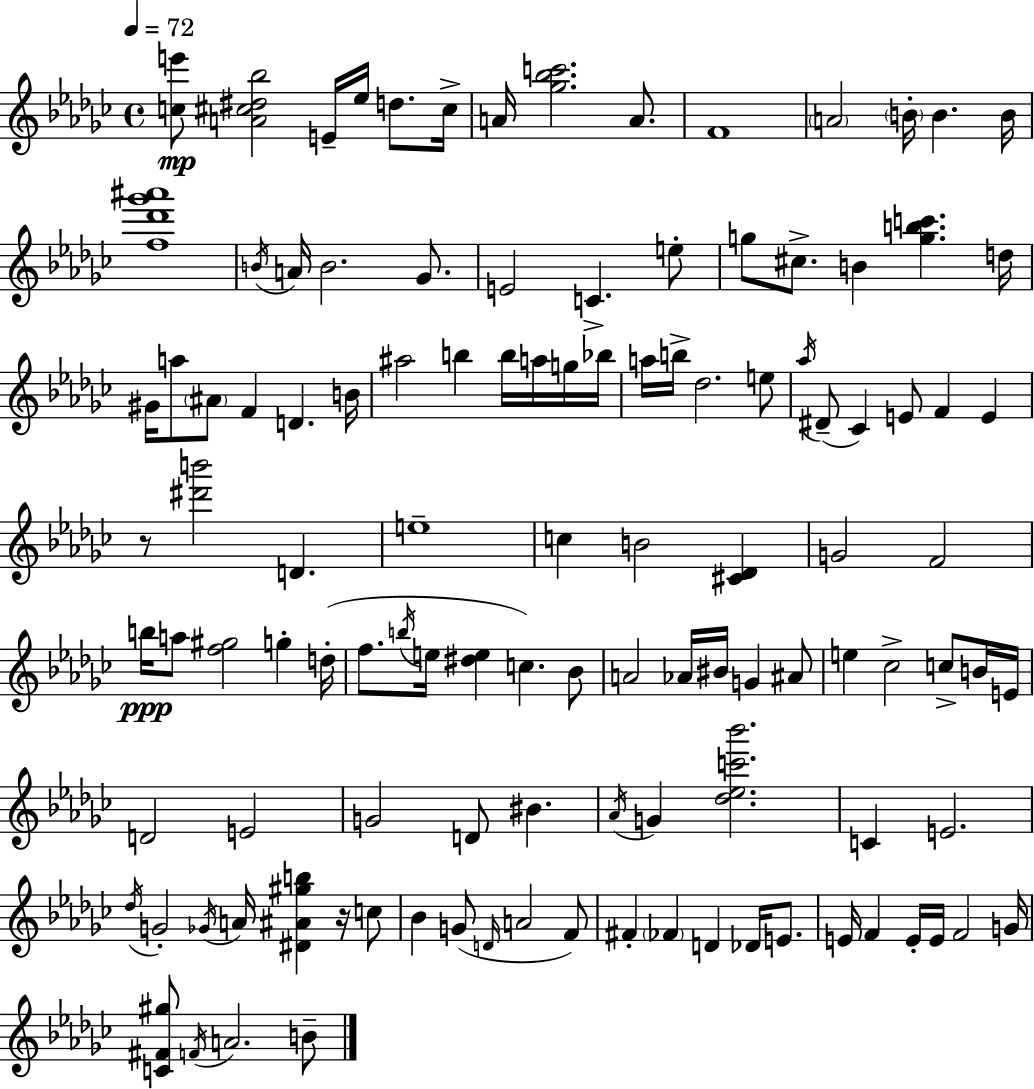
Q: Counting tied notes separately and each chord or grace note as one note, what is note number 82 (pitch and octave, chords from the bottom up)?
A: D4